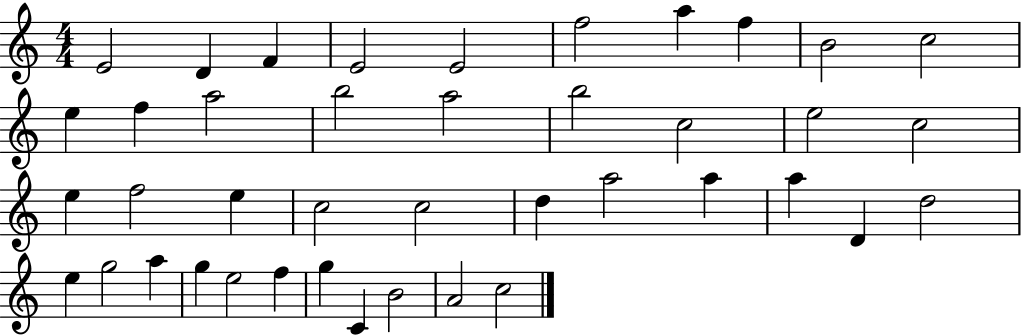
E4/h D4/q F4/q E4/h E4/h F5/h A5/q F5/q B4/h C5/h E5/q F5/q A5/h B5/h A5/h B5/h C5/h E5/h C5/h E5/q F5/h E5/q C5/h C5/h D5/q A5/h A5/q A5/q D4/q D5/h E5/q G5/h A5/q G5/q E5/h F5/q G5/q C4/q B4/h A4/h C5/h